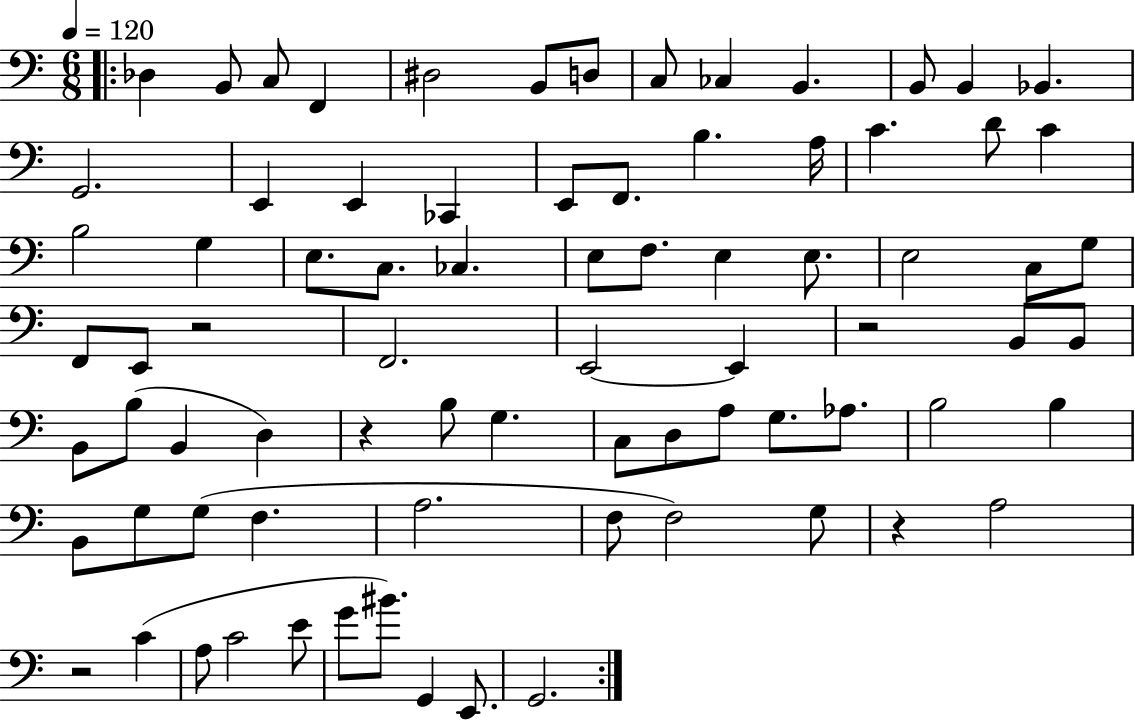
Db3/q B2/e C3/e F2/q D#3/h B2/e D3/e C3/e Cb3/q B2/q. B2/e B2/q Bb2/q. G2/h. E2/q E2/q Cb2/q E2/e F2/e. B3/q. A3/s C4/q. D4/e C4/q B3/h G3/q E3/e. C3/e. Cb3/q. E3/e F3/e. E3/q E3/e. E3/h C3/e G3/e F2/e E2/e R/h F2/h. E2/h E2/q R/h B2/e B2/e B2/e B3/e B2/q D3/q R/q B3/e G3/q. C3/e D3/e A3/e G3/e. Ab3/e. B3/h B3/q B2/e G3/e G3/e F3/q. A3/h. F3/e F3/h G3/e R/q A3/h R/h C4/q A3/e C4/h E4/e G4/e B#4/e. G2/q E2/e. G2/h.